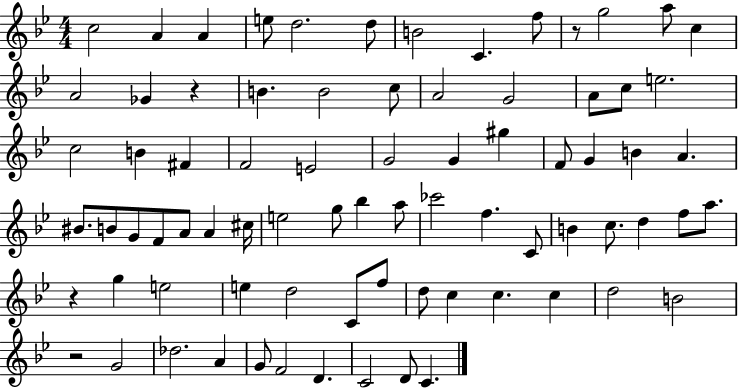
{
  \clef treble
  \numericTimeSignature
  \time 4/4
  \key bes \major
  c''2 a'4 a'4 | e''8 d''2. d''8 | b'2 c'4. f''8 | r8 g''2 a''8 c''4 | \break a'2 ges'4 r4 | b'4. b'2 c''8 | a'2 g'2 | a'8 c''8 e''2. | \break c''2 b'4 fis'4 | f'2 e'2 | g'2 g'4 gis''4 | f'8 g'4 b'4 a'4. | \break bis'8. b'8 g'8 f'8 a'8 a'4 cis''16 | e''2 g''8 bes''4 a''8 | ces'''2 f''4. c'8 | b'4 c''8. d''4 f''8 a''8. | \break r4 g''4 e''2 | e''4 d''2 c'8 f''8 | d''8 c''4 c''4. c''4 | d''2 b'2 | \break r2 g'2 | des''2. a'4 | g'8 f'2 d'4. | c'2 d'8 c'4. | \break \bar "|."
}